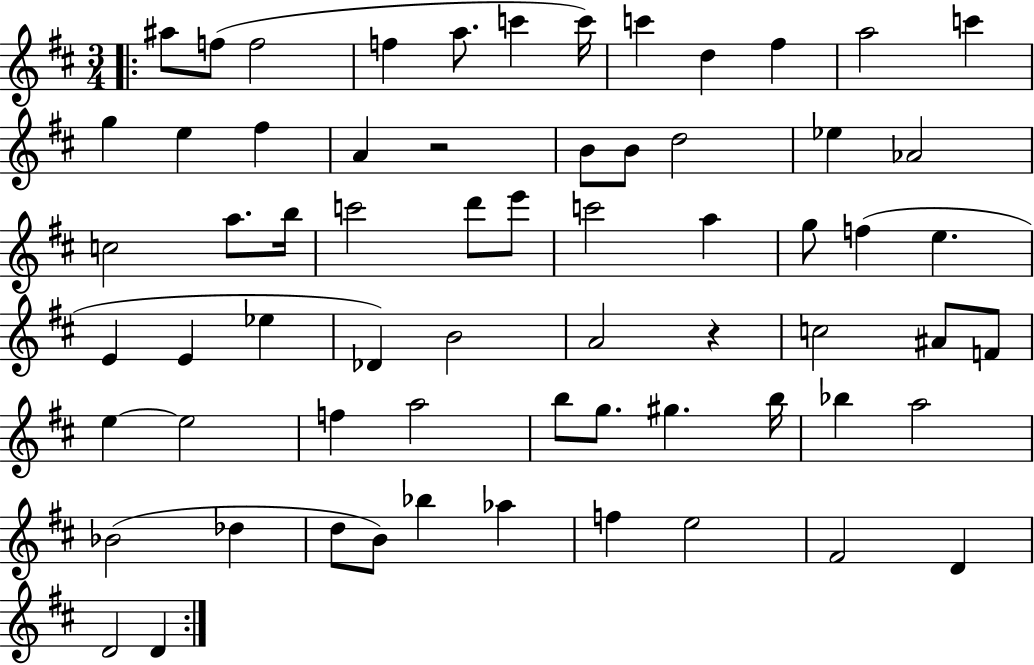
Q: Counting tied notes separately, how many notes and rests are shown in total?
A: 65